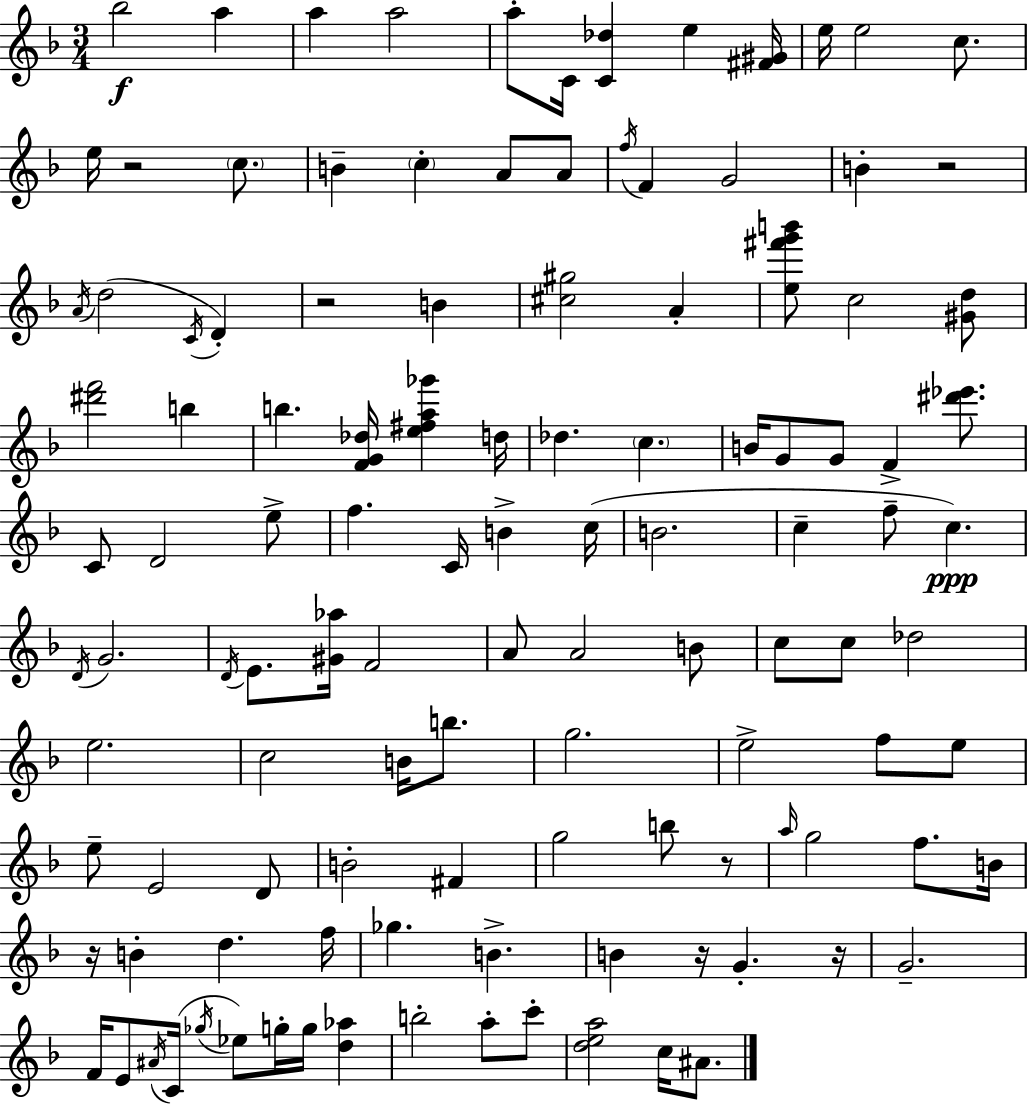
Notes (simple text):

Bb5/h A5/q A5/q A5/h A5/e C4/s [C4,Db5]/q E5/q [F#4,G#4]/s E5/s E5/h C5/e. E5/s R/h C5/e. B4/q C5/q A4/e A4/e {F5/s} F4/q G4/h B4/q R/h {A4/s} D5/h {C4/s} D4/q R/h B4/q [C#5,G#5]/h A4/q [E5,F#6,G6,B6]/e C5/h [G#4,D5]/e [D#6,F6]/h B5/q B5/q. [F4,G4,Db5]/s [E5,F#5,A5,Gb6]/q D5/s Db5/q. C5/q. B4/s G4/e G4/e F4/q [D#6,Eb6]/e. C4/e D4/h E5/e F5/q. C4/s B4/q C5/s B4/h. C5/q F5/e C5/q. {D4/s} G4/h. {D4/s} E4/e. [G#4,Ab5]/s F4/h A4/e A4/h B4/e C5/e C5/e Db5/h E5/h. C5/h B4/s B5/e. G5/h. E5/h F5/e E5/e E5/e E4/h D4/e B4/h F#4/q G5/h B5/e R/e {A5/s} G5/h F5/e. B4/s R/s B4/q D5/q. F5/s Gb5/q. B4/q. B4/q R/s G4/q. R/s G4/h. F4/s E4/e {A#4/s} C4/s {Gb5/s} Eb5/e G5/s G5/s [D5,Ab5]/q B5/h A5/e C6/e [D5,E5,A5]/h C5/s A#4/e.